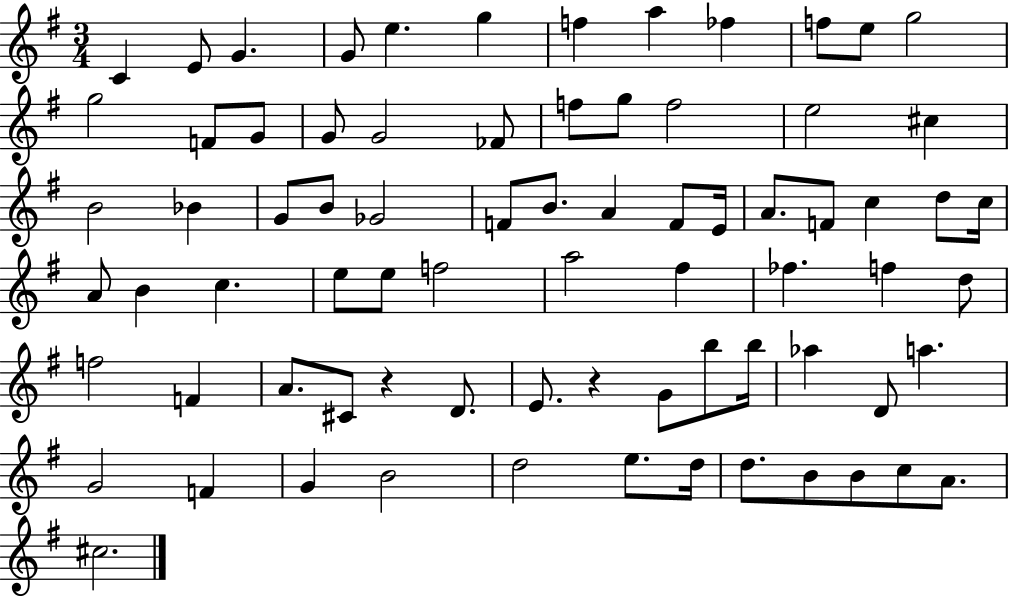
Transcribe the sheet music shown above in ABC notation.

X:1
T:
M:3/4
L:1/8
K:G
C2 E G3 | G e3 g2 | =f2 a2 _f2 | =f e g4 |
g4 =F G | G G4 _F | =f g =f4 | e4 ^c2 |
B4 _B2 | G B _G4 | =F B3/2 A2 =F E/2 | A3/2 =F c2 d c/2 |
A B2 c3 | e e =f4 | a4 f2 | _f3 =f2 d |
=f4 =F2 | A3/2 ^C z2 D3/2 | E3/2 z2 G b b/2 | _a2 D =a3 |
G4 =F2 | G2 B4 | d4 e3/2 d/2 | d3/2 B B c A3/2 |
^c6 |]